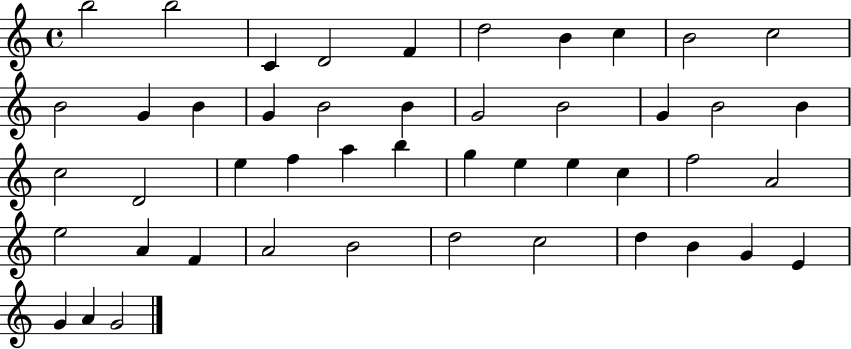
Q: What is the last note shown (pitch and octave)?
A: G4